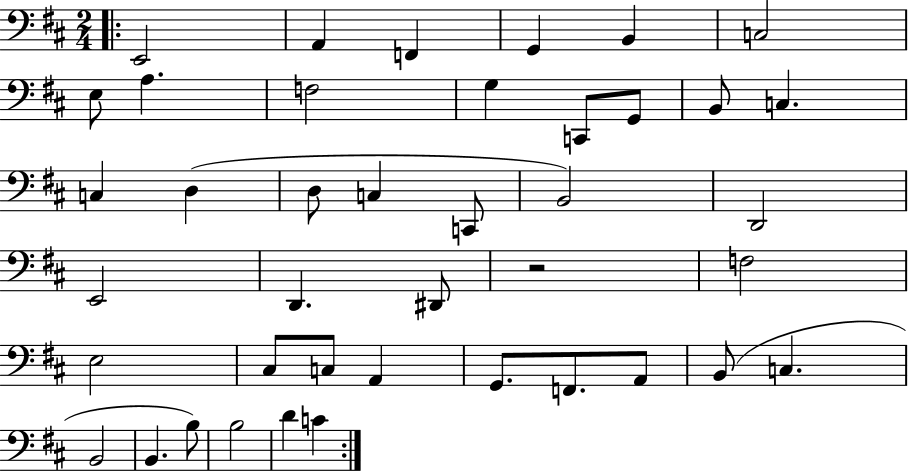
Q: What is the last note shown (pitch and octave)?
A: C4